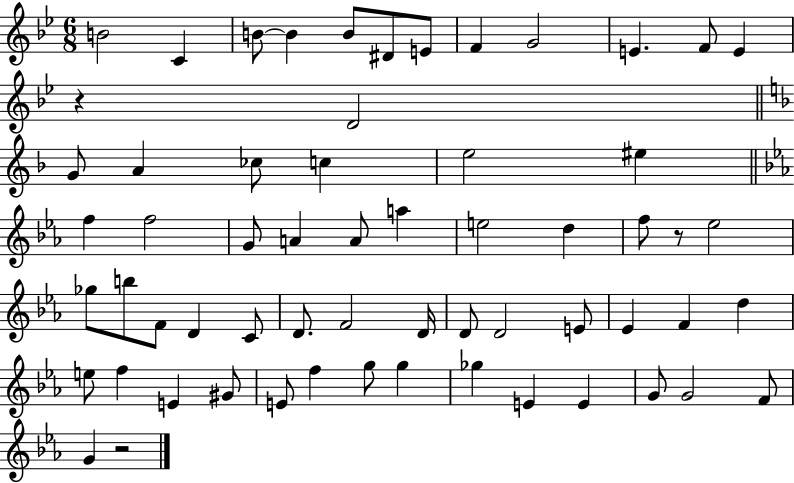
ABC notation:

X:1
T:
M:6/8
L:1/8
K:Bb
=B4 C2 | =B- =B2 =B ^D =E | F2 G4 | =E3 F =E2 |
z2 D4 ||
K:Dm
G A2 _c =c2 | e4 ^e2 ||
K:Eb
f2 f4 | G =A2 =A =a2 | =e4 d2 | f z e4 |
_g =b F D2 C | D3/2 F4 D/2 | D D4 =E | E2 F2 d2 |
=e f2 =E2 ^G | =E f2 g g2 | _g2 =E2 =E2 | G G4 F |
G2 z4 |]